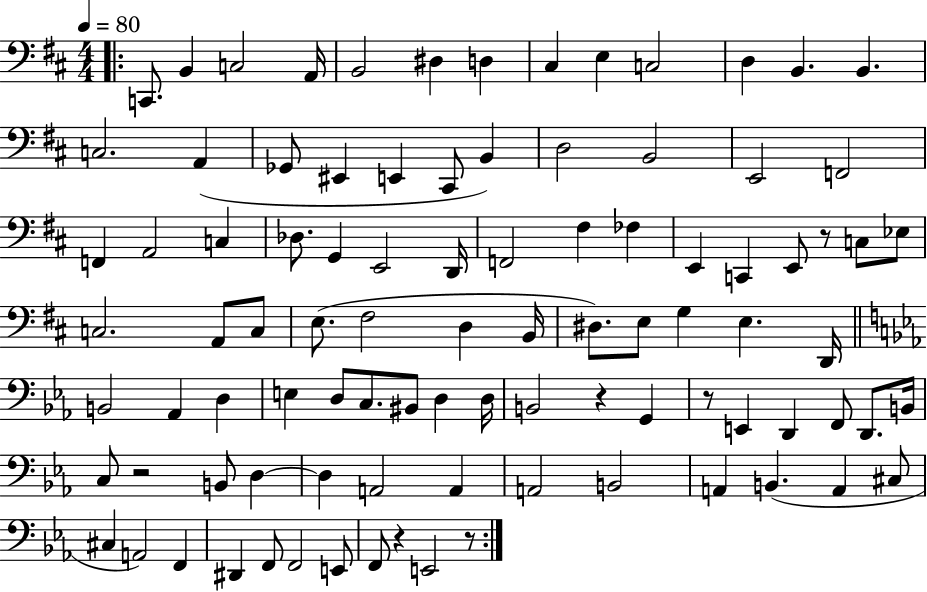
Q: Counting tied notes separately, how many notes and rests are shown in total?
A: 94